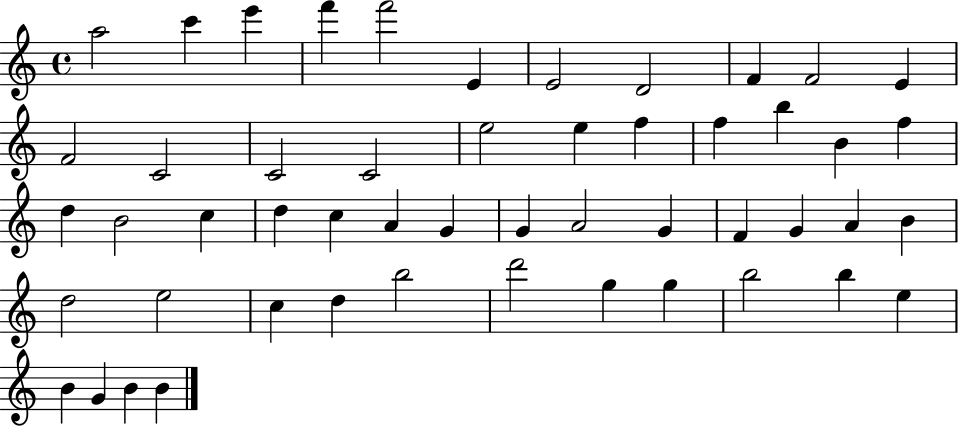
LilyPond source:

{
  \clef treble
  \time 4/4
  \defaultTimeSignature
  \key c \major
  a''2 c'''4 e'''4 | f'''4 f'''2 e'4 | e'2 d'2 | f'4 f'2 e'4 | \break f'2 c'2 | c'2 c'2 | e''2 e''4 f''4 | f''4 b''4 b'4 f''4 | \break d''4 b'2 c''4 | d''4 c''4 a'4 g'4 | g'4 a'2 g'4 | f'4 g'4 a'4 b'4 | \break d''2 e''2 | c''4 d''4 b''2 | d'''2 g''4 g''4 | b''2 b''4 e''4 | \break b'4 g'4 b'4 b'4 | \bar "|."
}